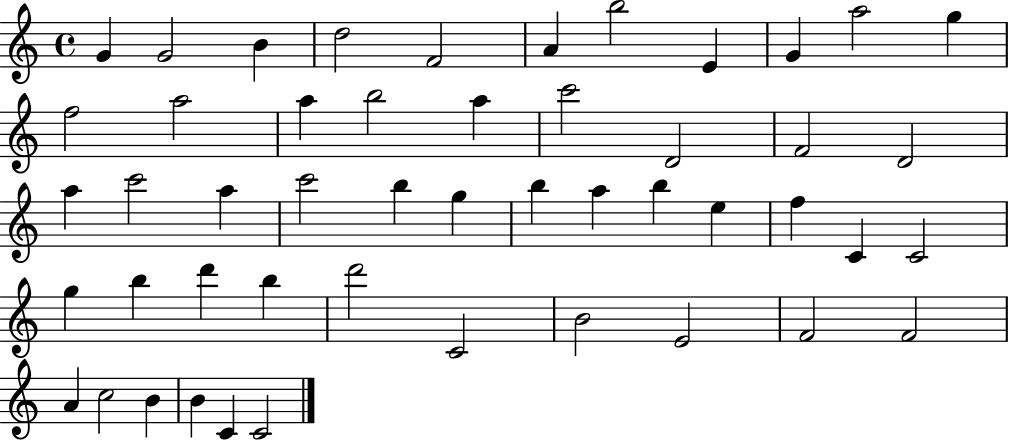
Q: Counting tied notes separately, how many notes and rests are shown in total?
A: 49